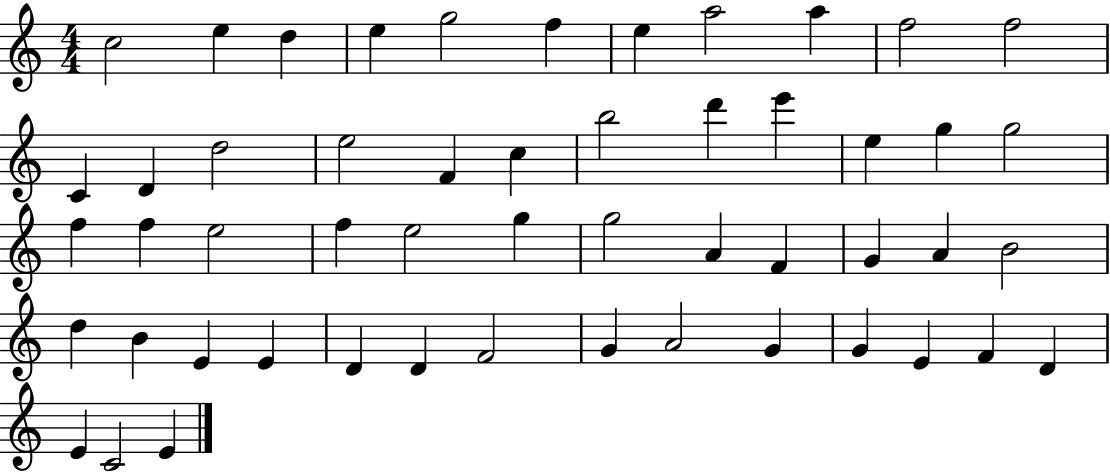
X:1
T:
M:4/4
L:1/8
K:C
c4 e2 d2 | e2 g4 f2 | e2 a4 a2 | f4 f4 |
C2 D2 d4 | e4 F2 c2 | b4 d'2 e'2 | e2 g2 g4 |
f2 f2 e4 | f2 e4 g2 | g4 A2 F2 | G2 A2 B4 |
d2 B2 E2 E2 | D2 D2 F4 | G2 A4 G2 | G2 E2 F2 D2 |
E2 C4 E2 |]